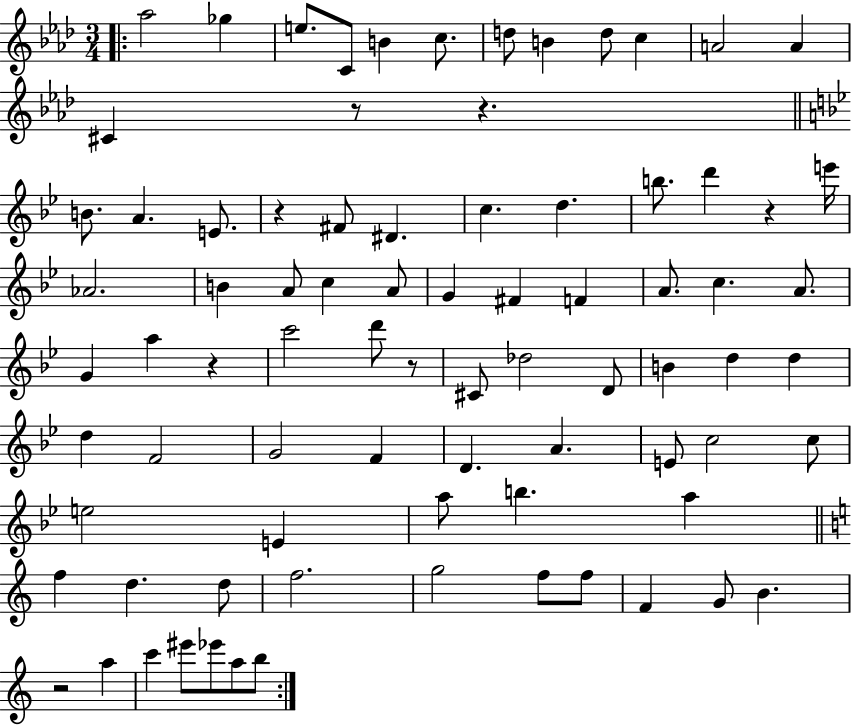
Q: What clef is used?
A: treble